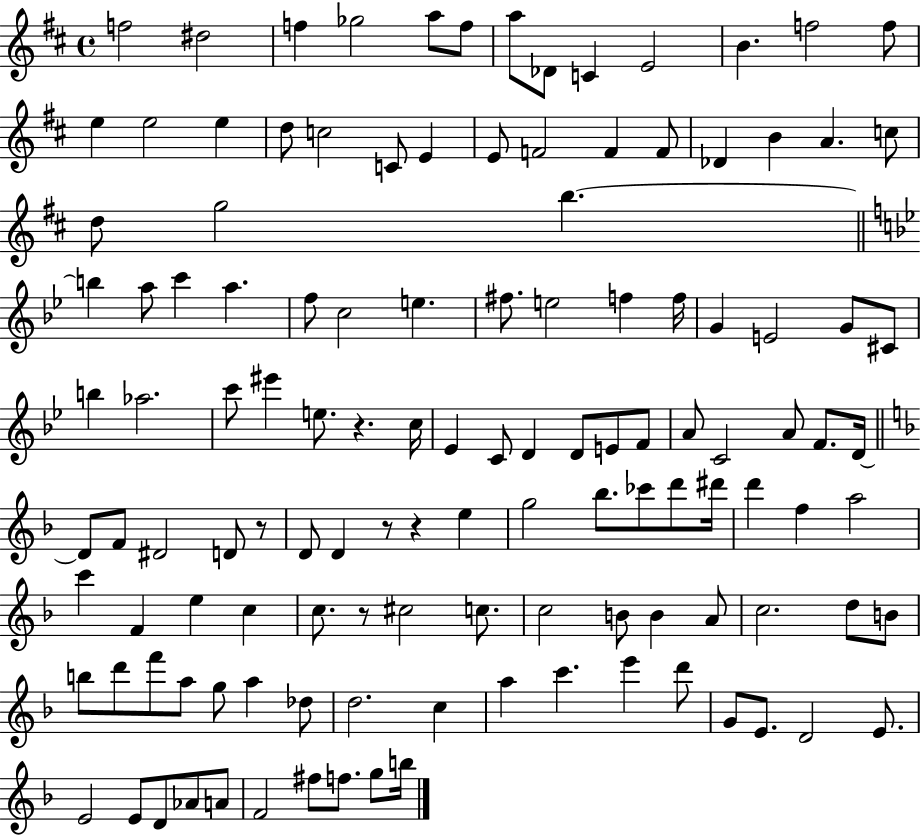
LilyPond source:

{
  \clef treble
  \time 4/4
  \defaultTimeSignature
  \key d \major
  f''2 dis''2 | f''4 ges''2 a''8 f''8 | a''8 des'8 c'4 e'2 | b'4. f''2 f''8 | \break e''4 e''2 e''4 | d''8 c''2 c'8 e'4 | e'8 f'2 f'4 f'8 | des'4 b'4 a'4. c''8 | \break d''8 g''2 b''4.~ | \bar "||" \break \key bes \major b''4 a''8 c'''4 a''4. | f''8 c''2 e''4. | fis''8. e''2 f''4 f''16 | g'4 e'2 g'8 cis'8 | \break b''4 aes''2. | c'''8 eis'''4 e''8. r4. c''16 | ees'4 c'8 d'4 d'8 e'8 f'8 | a'8 c'2 a'8 f'8. d'16~ | \break \bar "||" \break \key d \minor d'8 f'8 dis'2 d'8 r8 | d'8 d'4 r8 r4 e''4 | g''2 bes''8. ces'''8 d'''8 dis'''16 | d'''4 f''4 a''2 | \break c'''4 f'4 e''4 c''4 | c''8. r8 cis''2 c''8. | c''2 b'8 b'4 a'8 | c''2. d''8 b'8 | \break b''8 d'''8 f'''8 a''8 g''8 a''4 des''8 | d''2. c''4 | a''4 c'''4. e'''4 d'''8 | g'8 e'8. d'2 e'8. | \break e'2 e'8 d'8 aes'8 a'8 | f'2 fis''8 f''8. g''8 b''16 | \bar "|."
}